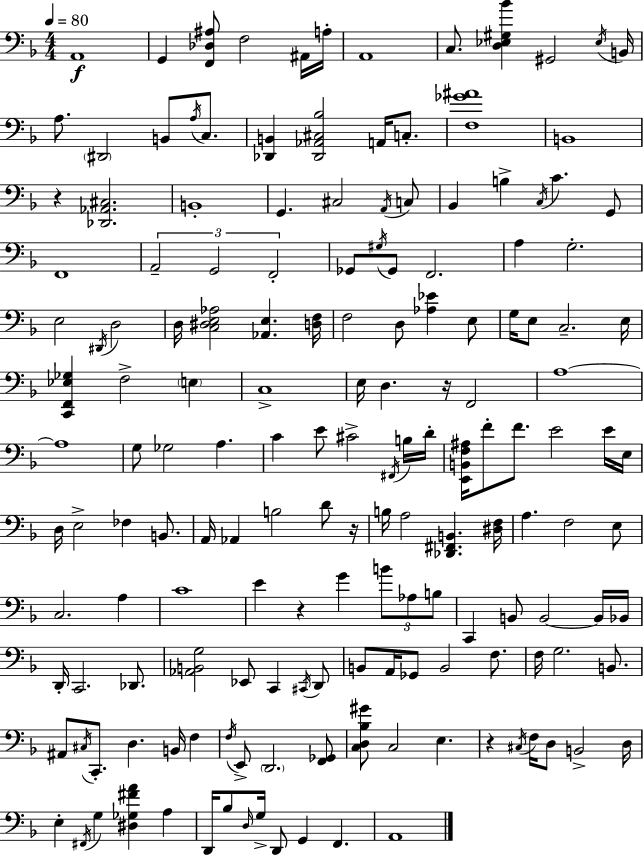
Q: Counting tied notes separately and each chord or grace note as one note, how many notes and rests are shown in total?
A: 163